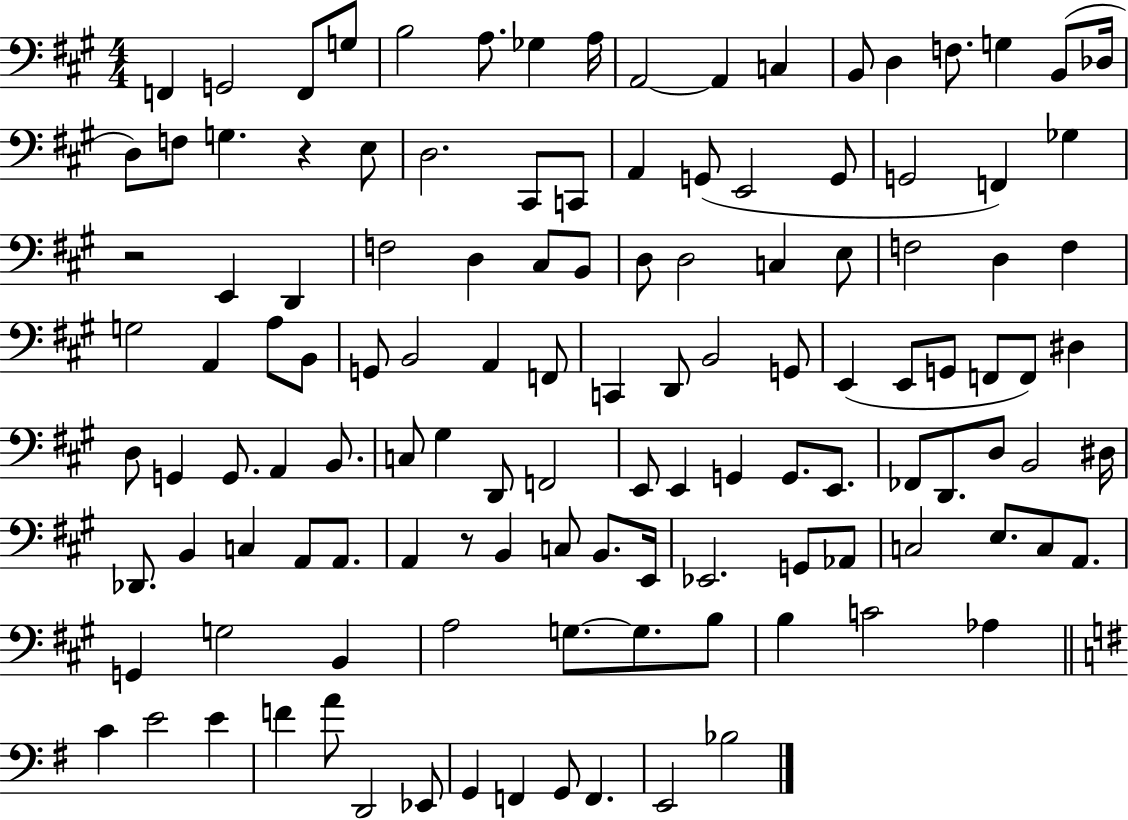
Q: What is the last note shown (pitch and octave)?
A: Bb3